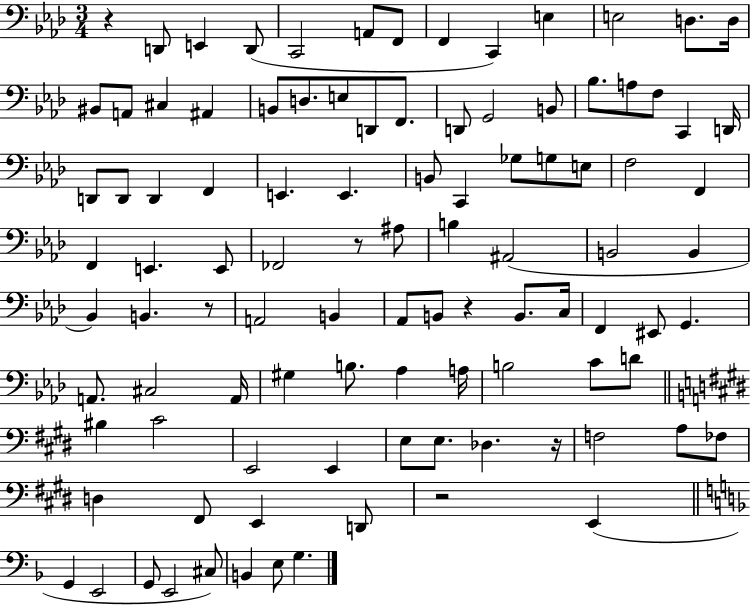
R/q D2/e E2/q D2/e C2/h A2/e F2/e F2/q C2/q E3/q E3/h D3/e. D3/s B#2/e A2/e C#3/q A#2/q B2/e D3/e. E3/e D2/e F2/e. D2/e G2/h B2/e Bb3/e. A3/e F3/e C2/q D2/s D2/e D2/e D2/q F2/q E2/q. E2/q. B2/e C2/q Gb3/e G3/e E3/e F3/h F2/q F2/q E2/q. E2/e Fb2/h R/e A#3/e B3/q A#2/h B2/h B2/q Bb2/q B2/q. R/e A2/h B2/q Ab2/e B2/e R/q B2/e. C3/s F2/q E#2/e G2/q. A2/e. C#3/h A2/s G#3/q B3/e. Ab3/q A3/s B3/h C4/e D4/e B#3/q C#4/h E2/h E2/q E3/e E3/e. Db3/q. R/s F3/h A3/e Fb3/e D3/q F#2/e E2/q D2/e R/h E2/q G2/q E2/h G2/e E2/h C#3/e B2/q E3/e G3/q.